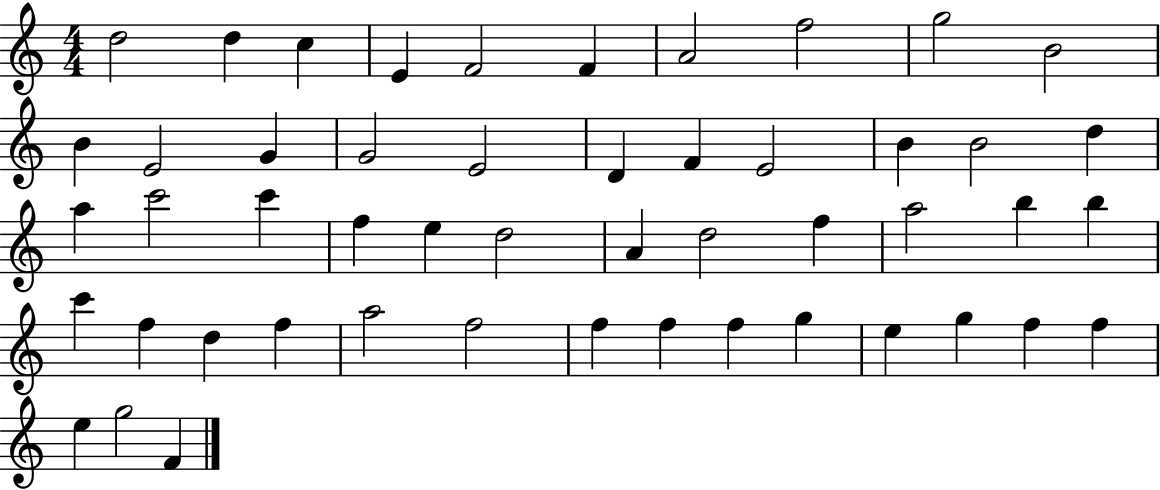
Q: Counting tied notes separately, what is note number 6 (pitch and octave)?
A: F4